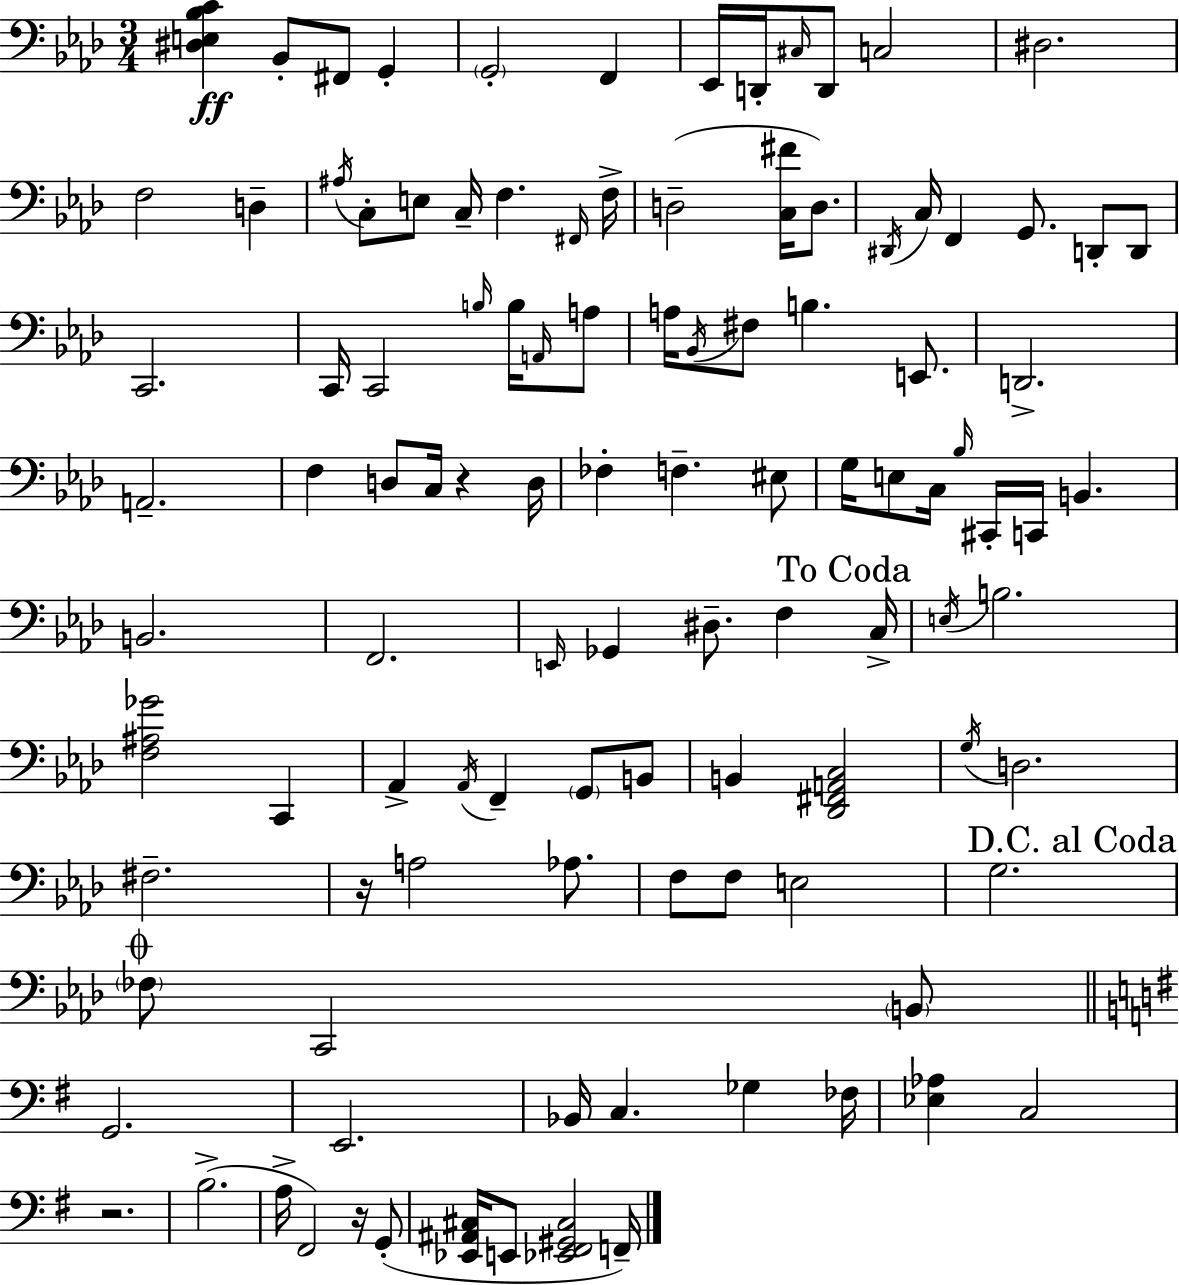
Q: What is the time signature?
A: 3/4